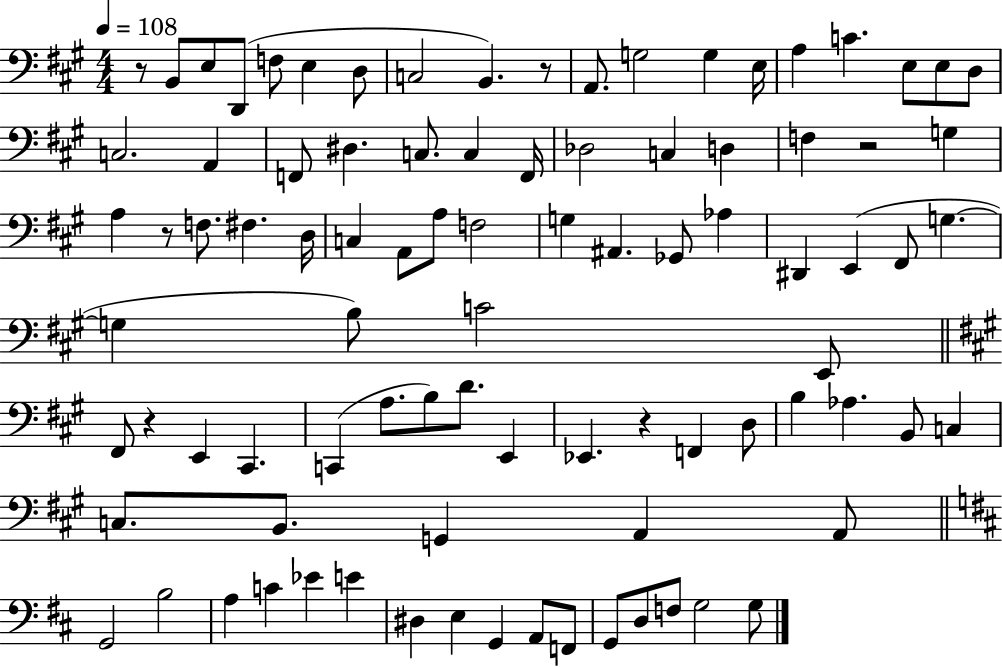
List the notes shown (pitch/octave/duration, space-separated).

R/e B2/e E3/e D2/e F3/e E3/q D3/e C3/h B2/q. R/e A2/e. G3/h G3/q E3/s A3/q C4/q. E3/e E3/e D3/e C3/h. A2/q F2/e D#3/q. C3/e. C3/q F2/s Db3/h C3/q D3/q F3/q R/h G3/q A3/q R/e F3/e. F#3/q. D3/s C3/q A2/e A3/e F3/h G3/q A#2/q. Gb2/e Ab3/q D#2/q E2/q F#2/e G3/q. G3/q B3/e C4/h E2/e F#2/e R/q E2/q C#2/q. C2/q A3/e. B3/e D4/e. E2/q Eb2/q. R/q F2/q D3/e B3/q Ab3/q. B2/e C3/q C3/e. B2/e. G2/q A2/q A2/e G2/h B3/h A3/q C4/q Eb4/q E4/q D#3/q E3/q G2/q A2/e F2/e G2/e D3/e F3/e G3/h G3/e